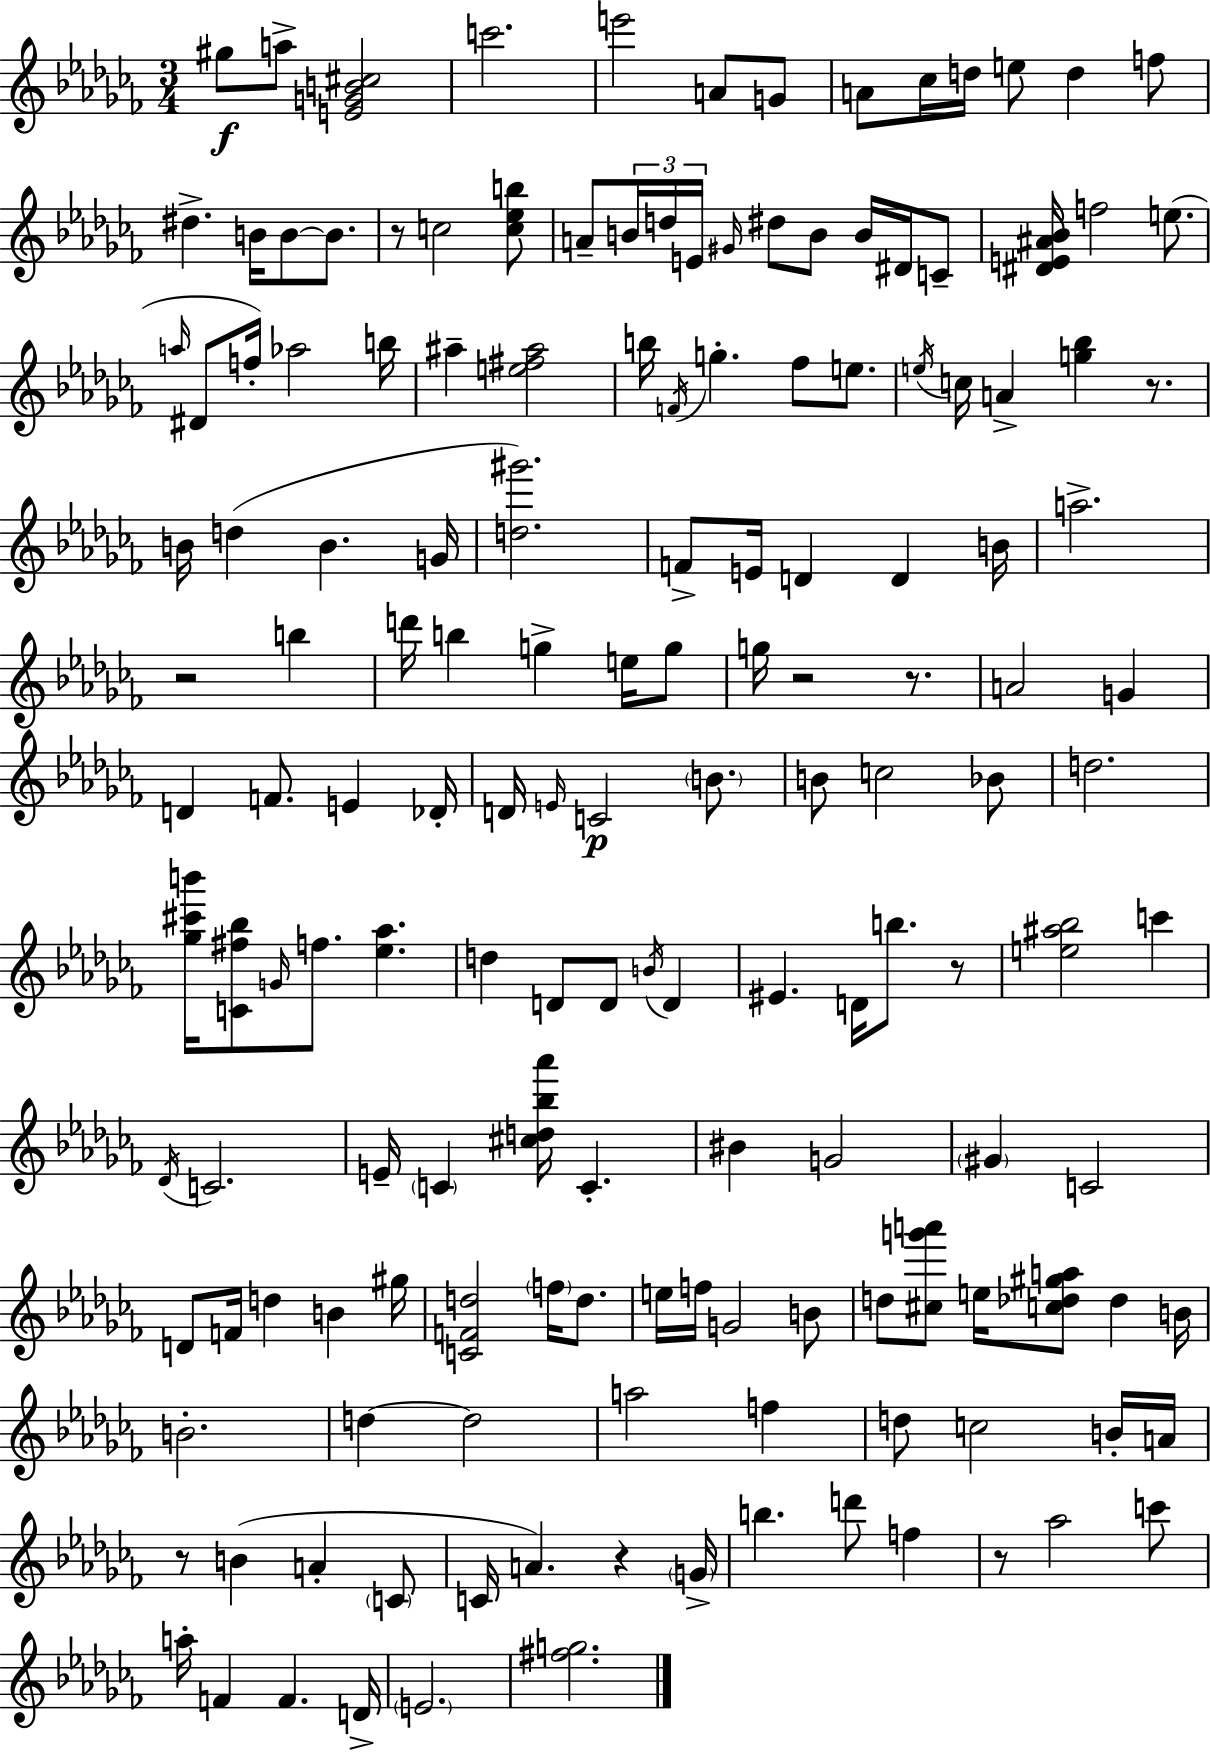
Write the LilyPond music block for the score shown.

{
  \clef treble
  \numericTimeSignature
  \time 3/4
  \key aes \minor
  gis''8\f a''8-> <e' g' b' cis''>2 | c'''2. | e'''2 a'8 g'8 | a'8 ces''16 d''16 e''8 d''4 f''8 | \break dis''4.-> b'16 b'8~ b'8. | r8 c''2 <c'' ees'' b''>8 | a'8-- \tuplet 3/2 { b'16 d''16 e'16 } \grace { gis'16 } dis''8 b'8 b'16 dis'16 c'8-- | <dis' e' ais' bes'>16 f''2 e''8.( | \break \grace { a''16 } dis'8 f''16-.) aes''2 b''16 | ais''4-- <e'' fis'' ais''>2 | b''16 \acciaccatura { f'16 } g''4.-. fes''8 e''8. | \acciaccatura { e''16 } c''16 a'4-> <g'' bes''>4 r8. | \break b'16 d''4( b'4. g'16 | <d'' gis'''>2.) | f'8-> e'16 d'4 d'4 b'16 | a''2.-> | \break r2 b''4 | d'''16 b''4 g''4-> e''16 g''8 | g''16 r2 r8. | a'2 g'4 | \break d'4 f'8. e'4 des'16-. | d'16 \grace { e'16 } c'2\p \parenthesize b'8. | b'8 c''2 bes'8 | d''2. | \break <ges'' cis''' b'''>16 <c' fis'' bes''>8 \grace { g'16 } f''8. <ees'' aes''>4. | d''4 d'8 d'8 \acciaccatura { b'16 } d'4 | eis'4. d'16 b''8. r8 | <e'' ais'' bes''>2 c'''4 | \break \acciaccatura { des'16 } c'2. | e'16-- \parenthesize c'4 <cis'' d'' bes'' aes'''>16 c'4.-. | bis'4 g'2 | \parenthesize gis'4 c'2 | \break d'8 f'16 d''4 b'4 gis''16 | <c' f' d''>2 \parenthesize f''16 d''8. | e''16 f''16 g'2 b'8 | d''8 <cis'' g''' a'''>8 e''16 <c'' des'' gis'' a''>8 des''4 b'16 | \break b'2.-. | d''4~ d''2 | a''2 f''4 | d''8 c''2 b'16-. a'16 | \break r8 b'4( a'4-. \parenthesize c'8 | c'16 a'4.) r4 \parenthesize g'16-> | b''4. d'''8 f''4 | r8 aes''2 c'''8 | \break a''16-. f'4 f'4. d'16-> | \parenthesize e'2. | <fis'' g''>2. | \bar "|."
}